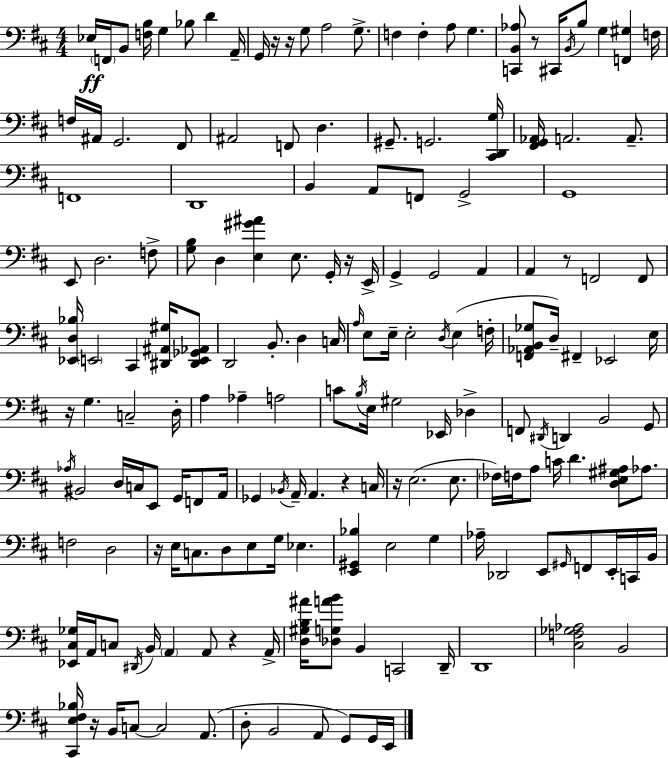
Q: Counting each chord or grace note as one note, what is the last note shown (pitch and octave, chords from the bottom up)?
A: E2